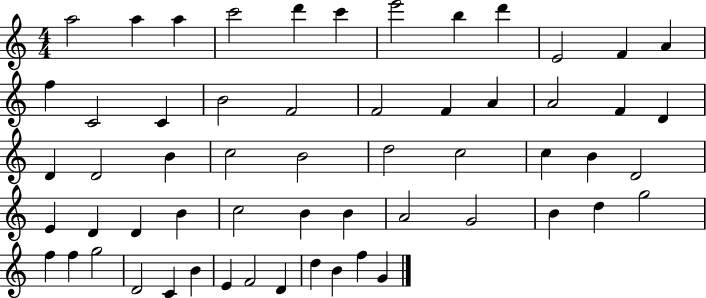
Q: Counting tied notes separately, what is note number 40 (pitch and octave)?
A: B4